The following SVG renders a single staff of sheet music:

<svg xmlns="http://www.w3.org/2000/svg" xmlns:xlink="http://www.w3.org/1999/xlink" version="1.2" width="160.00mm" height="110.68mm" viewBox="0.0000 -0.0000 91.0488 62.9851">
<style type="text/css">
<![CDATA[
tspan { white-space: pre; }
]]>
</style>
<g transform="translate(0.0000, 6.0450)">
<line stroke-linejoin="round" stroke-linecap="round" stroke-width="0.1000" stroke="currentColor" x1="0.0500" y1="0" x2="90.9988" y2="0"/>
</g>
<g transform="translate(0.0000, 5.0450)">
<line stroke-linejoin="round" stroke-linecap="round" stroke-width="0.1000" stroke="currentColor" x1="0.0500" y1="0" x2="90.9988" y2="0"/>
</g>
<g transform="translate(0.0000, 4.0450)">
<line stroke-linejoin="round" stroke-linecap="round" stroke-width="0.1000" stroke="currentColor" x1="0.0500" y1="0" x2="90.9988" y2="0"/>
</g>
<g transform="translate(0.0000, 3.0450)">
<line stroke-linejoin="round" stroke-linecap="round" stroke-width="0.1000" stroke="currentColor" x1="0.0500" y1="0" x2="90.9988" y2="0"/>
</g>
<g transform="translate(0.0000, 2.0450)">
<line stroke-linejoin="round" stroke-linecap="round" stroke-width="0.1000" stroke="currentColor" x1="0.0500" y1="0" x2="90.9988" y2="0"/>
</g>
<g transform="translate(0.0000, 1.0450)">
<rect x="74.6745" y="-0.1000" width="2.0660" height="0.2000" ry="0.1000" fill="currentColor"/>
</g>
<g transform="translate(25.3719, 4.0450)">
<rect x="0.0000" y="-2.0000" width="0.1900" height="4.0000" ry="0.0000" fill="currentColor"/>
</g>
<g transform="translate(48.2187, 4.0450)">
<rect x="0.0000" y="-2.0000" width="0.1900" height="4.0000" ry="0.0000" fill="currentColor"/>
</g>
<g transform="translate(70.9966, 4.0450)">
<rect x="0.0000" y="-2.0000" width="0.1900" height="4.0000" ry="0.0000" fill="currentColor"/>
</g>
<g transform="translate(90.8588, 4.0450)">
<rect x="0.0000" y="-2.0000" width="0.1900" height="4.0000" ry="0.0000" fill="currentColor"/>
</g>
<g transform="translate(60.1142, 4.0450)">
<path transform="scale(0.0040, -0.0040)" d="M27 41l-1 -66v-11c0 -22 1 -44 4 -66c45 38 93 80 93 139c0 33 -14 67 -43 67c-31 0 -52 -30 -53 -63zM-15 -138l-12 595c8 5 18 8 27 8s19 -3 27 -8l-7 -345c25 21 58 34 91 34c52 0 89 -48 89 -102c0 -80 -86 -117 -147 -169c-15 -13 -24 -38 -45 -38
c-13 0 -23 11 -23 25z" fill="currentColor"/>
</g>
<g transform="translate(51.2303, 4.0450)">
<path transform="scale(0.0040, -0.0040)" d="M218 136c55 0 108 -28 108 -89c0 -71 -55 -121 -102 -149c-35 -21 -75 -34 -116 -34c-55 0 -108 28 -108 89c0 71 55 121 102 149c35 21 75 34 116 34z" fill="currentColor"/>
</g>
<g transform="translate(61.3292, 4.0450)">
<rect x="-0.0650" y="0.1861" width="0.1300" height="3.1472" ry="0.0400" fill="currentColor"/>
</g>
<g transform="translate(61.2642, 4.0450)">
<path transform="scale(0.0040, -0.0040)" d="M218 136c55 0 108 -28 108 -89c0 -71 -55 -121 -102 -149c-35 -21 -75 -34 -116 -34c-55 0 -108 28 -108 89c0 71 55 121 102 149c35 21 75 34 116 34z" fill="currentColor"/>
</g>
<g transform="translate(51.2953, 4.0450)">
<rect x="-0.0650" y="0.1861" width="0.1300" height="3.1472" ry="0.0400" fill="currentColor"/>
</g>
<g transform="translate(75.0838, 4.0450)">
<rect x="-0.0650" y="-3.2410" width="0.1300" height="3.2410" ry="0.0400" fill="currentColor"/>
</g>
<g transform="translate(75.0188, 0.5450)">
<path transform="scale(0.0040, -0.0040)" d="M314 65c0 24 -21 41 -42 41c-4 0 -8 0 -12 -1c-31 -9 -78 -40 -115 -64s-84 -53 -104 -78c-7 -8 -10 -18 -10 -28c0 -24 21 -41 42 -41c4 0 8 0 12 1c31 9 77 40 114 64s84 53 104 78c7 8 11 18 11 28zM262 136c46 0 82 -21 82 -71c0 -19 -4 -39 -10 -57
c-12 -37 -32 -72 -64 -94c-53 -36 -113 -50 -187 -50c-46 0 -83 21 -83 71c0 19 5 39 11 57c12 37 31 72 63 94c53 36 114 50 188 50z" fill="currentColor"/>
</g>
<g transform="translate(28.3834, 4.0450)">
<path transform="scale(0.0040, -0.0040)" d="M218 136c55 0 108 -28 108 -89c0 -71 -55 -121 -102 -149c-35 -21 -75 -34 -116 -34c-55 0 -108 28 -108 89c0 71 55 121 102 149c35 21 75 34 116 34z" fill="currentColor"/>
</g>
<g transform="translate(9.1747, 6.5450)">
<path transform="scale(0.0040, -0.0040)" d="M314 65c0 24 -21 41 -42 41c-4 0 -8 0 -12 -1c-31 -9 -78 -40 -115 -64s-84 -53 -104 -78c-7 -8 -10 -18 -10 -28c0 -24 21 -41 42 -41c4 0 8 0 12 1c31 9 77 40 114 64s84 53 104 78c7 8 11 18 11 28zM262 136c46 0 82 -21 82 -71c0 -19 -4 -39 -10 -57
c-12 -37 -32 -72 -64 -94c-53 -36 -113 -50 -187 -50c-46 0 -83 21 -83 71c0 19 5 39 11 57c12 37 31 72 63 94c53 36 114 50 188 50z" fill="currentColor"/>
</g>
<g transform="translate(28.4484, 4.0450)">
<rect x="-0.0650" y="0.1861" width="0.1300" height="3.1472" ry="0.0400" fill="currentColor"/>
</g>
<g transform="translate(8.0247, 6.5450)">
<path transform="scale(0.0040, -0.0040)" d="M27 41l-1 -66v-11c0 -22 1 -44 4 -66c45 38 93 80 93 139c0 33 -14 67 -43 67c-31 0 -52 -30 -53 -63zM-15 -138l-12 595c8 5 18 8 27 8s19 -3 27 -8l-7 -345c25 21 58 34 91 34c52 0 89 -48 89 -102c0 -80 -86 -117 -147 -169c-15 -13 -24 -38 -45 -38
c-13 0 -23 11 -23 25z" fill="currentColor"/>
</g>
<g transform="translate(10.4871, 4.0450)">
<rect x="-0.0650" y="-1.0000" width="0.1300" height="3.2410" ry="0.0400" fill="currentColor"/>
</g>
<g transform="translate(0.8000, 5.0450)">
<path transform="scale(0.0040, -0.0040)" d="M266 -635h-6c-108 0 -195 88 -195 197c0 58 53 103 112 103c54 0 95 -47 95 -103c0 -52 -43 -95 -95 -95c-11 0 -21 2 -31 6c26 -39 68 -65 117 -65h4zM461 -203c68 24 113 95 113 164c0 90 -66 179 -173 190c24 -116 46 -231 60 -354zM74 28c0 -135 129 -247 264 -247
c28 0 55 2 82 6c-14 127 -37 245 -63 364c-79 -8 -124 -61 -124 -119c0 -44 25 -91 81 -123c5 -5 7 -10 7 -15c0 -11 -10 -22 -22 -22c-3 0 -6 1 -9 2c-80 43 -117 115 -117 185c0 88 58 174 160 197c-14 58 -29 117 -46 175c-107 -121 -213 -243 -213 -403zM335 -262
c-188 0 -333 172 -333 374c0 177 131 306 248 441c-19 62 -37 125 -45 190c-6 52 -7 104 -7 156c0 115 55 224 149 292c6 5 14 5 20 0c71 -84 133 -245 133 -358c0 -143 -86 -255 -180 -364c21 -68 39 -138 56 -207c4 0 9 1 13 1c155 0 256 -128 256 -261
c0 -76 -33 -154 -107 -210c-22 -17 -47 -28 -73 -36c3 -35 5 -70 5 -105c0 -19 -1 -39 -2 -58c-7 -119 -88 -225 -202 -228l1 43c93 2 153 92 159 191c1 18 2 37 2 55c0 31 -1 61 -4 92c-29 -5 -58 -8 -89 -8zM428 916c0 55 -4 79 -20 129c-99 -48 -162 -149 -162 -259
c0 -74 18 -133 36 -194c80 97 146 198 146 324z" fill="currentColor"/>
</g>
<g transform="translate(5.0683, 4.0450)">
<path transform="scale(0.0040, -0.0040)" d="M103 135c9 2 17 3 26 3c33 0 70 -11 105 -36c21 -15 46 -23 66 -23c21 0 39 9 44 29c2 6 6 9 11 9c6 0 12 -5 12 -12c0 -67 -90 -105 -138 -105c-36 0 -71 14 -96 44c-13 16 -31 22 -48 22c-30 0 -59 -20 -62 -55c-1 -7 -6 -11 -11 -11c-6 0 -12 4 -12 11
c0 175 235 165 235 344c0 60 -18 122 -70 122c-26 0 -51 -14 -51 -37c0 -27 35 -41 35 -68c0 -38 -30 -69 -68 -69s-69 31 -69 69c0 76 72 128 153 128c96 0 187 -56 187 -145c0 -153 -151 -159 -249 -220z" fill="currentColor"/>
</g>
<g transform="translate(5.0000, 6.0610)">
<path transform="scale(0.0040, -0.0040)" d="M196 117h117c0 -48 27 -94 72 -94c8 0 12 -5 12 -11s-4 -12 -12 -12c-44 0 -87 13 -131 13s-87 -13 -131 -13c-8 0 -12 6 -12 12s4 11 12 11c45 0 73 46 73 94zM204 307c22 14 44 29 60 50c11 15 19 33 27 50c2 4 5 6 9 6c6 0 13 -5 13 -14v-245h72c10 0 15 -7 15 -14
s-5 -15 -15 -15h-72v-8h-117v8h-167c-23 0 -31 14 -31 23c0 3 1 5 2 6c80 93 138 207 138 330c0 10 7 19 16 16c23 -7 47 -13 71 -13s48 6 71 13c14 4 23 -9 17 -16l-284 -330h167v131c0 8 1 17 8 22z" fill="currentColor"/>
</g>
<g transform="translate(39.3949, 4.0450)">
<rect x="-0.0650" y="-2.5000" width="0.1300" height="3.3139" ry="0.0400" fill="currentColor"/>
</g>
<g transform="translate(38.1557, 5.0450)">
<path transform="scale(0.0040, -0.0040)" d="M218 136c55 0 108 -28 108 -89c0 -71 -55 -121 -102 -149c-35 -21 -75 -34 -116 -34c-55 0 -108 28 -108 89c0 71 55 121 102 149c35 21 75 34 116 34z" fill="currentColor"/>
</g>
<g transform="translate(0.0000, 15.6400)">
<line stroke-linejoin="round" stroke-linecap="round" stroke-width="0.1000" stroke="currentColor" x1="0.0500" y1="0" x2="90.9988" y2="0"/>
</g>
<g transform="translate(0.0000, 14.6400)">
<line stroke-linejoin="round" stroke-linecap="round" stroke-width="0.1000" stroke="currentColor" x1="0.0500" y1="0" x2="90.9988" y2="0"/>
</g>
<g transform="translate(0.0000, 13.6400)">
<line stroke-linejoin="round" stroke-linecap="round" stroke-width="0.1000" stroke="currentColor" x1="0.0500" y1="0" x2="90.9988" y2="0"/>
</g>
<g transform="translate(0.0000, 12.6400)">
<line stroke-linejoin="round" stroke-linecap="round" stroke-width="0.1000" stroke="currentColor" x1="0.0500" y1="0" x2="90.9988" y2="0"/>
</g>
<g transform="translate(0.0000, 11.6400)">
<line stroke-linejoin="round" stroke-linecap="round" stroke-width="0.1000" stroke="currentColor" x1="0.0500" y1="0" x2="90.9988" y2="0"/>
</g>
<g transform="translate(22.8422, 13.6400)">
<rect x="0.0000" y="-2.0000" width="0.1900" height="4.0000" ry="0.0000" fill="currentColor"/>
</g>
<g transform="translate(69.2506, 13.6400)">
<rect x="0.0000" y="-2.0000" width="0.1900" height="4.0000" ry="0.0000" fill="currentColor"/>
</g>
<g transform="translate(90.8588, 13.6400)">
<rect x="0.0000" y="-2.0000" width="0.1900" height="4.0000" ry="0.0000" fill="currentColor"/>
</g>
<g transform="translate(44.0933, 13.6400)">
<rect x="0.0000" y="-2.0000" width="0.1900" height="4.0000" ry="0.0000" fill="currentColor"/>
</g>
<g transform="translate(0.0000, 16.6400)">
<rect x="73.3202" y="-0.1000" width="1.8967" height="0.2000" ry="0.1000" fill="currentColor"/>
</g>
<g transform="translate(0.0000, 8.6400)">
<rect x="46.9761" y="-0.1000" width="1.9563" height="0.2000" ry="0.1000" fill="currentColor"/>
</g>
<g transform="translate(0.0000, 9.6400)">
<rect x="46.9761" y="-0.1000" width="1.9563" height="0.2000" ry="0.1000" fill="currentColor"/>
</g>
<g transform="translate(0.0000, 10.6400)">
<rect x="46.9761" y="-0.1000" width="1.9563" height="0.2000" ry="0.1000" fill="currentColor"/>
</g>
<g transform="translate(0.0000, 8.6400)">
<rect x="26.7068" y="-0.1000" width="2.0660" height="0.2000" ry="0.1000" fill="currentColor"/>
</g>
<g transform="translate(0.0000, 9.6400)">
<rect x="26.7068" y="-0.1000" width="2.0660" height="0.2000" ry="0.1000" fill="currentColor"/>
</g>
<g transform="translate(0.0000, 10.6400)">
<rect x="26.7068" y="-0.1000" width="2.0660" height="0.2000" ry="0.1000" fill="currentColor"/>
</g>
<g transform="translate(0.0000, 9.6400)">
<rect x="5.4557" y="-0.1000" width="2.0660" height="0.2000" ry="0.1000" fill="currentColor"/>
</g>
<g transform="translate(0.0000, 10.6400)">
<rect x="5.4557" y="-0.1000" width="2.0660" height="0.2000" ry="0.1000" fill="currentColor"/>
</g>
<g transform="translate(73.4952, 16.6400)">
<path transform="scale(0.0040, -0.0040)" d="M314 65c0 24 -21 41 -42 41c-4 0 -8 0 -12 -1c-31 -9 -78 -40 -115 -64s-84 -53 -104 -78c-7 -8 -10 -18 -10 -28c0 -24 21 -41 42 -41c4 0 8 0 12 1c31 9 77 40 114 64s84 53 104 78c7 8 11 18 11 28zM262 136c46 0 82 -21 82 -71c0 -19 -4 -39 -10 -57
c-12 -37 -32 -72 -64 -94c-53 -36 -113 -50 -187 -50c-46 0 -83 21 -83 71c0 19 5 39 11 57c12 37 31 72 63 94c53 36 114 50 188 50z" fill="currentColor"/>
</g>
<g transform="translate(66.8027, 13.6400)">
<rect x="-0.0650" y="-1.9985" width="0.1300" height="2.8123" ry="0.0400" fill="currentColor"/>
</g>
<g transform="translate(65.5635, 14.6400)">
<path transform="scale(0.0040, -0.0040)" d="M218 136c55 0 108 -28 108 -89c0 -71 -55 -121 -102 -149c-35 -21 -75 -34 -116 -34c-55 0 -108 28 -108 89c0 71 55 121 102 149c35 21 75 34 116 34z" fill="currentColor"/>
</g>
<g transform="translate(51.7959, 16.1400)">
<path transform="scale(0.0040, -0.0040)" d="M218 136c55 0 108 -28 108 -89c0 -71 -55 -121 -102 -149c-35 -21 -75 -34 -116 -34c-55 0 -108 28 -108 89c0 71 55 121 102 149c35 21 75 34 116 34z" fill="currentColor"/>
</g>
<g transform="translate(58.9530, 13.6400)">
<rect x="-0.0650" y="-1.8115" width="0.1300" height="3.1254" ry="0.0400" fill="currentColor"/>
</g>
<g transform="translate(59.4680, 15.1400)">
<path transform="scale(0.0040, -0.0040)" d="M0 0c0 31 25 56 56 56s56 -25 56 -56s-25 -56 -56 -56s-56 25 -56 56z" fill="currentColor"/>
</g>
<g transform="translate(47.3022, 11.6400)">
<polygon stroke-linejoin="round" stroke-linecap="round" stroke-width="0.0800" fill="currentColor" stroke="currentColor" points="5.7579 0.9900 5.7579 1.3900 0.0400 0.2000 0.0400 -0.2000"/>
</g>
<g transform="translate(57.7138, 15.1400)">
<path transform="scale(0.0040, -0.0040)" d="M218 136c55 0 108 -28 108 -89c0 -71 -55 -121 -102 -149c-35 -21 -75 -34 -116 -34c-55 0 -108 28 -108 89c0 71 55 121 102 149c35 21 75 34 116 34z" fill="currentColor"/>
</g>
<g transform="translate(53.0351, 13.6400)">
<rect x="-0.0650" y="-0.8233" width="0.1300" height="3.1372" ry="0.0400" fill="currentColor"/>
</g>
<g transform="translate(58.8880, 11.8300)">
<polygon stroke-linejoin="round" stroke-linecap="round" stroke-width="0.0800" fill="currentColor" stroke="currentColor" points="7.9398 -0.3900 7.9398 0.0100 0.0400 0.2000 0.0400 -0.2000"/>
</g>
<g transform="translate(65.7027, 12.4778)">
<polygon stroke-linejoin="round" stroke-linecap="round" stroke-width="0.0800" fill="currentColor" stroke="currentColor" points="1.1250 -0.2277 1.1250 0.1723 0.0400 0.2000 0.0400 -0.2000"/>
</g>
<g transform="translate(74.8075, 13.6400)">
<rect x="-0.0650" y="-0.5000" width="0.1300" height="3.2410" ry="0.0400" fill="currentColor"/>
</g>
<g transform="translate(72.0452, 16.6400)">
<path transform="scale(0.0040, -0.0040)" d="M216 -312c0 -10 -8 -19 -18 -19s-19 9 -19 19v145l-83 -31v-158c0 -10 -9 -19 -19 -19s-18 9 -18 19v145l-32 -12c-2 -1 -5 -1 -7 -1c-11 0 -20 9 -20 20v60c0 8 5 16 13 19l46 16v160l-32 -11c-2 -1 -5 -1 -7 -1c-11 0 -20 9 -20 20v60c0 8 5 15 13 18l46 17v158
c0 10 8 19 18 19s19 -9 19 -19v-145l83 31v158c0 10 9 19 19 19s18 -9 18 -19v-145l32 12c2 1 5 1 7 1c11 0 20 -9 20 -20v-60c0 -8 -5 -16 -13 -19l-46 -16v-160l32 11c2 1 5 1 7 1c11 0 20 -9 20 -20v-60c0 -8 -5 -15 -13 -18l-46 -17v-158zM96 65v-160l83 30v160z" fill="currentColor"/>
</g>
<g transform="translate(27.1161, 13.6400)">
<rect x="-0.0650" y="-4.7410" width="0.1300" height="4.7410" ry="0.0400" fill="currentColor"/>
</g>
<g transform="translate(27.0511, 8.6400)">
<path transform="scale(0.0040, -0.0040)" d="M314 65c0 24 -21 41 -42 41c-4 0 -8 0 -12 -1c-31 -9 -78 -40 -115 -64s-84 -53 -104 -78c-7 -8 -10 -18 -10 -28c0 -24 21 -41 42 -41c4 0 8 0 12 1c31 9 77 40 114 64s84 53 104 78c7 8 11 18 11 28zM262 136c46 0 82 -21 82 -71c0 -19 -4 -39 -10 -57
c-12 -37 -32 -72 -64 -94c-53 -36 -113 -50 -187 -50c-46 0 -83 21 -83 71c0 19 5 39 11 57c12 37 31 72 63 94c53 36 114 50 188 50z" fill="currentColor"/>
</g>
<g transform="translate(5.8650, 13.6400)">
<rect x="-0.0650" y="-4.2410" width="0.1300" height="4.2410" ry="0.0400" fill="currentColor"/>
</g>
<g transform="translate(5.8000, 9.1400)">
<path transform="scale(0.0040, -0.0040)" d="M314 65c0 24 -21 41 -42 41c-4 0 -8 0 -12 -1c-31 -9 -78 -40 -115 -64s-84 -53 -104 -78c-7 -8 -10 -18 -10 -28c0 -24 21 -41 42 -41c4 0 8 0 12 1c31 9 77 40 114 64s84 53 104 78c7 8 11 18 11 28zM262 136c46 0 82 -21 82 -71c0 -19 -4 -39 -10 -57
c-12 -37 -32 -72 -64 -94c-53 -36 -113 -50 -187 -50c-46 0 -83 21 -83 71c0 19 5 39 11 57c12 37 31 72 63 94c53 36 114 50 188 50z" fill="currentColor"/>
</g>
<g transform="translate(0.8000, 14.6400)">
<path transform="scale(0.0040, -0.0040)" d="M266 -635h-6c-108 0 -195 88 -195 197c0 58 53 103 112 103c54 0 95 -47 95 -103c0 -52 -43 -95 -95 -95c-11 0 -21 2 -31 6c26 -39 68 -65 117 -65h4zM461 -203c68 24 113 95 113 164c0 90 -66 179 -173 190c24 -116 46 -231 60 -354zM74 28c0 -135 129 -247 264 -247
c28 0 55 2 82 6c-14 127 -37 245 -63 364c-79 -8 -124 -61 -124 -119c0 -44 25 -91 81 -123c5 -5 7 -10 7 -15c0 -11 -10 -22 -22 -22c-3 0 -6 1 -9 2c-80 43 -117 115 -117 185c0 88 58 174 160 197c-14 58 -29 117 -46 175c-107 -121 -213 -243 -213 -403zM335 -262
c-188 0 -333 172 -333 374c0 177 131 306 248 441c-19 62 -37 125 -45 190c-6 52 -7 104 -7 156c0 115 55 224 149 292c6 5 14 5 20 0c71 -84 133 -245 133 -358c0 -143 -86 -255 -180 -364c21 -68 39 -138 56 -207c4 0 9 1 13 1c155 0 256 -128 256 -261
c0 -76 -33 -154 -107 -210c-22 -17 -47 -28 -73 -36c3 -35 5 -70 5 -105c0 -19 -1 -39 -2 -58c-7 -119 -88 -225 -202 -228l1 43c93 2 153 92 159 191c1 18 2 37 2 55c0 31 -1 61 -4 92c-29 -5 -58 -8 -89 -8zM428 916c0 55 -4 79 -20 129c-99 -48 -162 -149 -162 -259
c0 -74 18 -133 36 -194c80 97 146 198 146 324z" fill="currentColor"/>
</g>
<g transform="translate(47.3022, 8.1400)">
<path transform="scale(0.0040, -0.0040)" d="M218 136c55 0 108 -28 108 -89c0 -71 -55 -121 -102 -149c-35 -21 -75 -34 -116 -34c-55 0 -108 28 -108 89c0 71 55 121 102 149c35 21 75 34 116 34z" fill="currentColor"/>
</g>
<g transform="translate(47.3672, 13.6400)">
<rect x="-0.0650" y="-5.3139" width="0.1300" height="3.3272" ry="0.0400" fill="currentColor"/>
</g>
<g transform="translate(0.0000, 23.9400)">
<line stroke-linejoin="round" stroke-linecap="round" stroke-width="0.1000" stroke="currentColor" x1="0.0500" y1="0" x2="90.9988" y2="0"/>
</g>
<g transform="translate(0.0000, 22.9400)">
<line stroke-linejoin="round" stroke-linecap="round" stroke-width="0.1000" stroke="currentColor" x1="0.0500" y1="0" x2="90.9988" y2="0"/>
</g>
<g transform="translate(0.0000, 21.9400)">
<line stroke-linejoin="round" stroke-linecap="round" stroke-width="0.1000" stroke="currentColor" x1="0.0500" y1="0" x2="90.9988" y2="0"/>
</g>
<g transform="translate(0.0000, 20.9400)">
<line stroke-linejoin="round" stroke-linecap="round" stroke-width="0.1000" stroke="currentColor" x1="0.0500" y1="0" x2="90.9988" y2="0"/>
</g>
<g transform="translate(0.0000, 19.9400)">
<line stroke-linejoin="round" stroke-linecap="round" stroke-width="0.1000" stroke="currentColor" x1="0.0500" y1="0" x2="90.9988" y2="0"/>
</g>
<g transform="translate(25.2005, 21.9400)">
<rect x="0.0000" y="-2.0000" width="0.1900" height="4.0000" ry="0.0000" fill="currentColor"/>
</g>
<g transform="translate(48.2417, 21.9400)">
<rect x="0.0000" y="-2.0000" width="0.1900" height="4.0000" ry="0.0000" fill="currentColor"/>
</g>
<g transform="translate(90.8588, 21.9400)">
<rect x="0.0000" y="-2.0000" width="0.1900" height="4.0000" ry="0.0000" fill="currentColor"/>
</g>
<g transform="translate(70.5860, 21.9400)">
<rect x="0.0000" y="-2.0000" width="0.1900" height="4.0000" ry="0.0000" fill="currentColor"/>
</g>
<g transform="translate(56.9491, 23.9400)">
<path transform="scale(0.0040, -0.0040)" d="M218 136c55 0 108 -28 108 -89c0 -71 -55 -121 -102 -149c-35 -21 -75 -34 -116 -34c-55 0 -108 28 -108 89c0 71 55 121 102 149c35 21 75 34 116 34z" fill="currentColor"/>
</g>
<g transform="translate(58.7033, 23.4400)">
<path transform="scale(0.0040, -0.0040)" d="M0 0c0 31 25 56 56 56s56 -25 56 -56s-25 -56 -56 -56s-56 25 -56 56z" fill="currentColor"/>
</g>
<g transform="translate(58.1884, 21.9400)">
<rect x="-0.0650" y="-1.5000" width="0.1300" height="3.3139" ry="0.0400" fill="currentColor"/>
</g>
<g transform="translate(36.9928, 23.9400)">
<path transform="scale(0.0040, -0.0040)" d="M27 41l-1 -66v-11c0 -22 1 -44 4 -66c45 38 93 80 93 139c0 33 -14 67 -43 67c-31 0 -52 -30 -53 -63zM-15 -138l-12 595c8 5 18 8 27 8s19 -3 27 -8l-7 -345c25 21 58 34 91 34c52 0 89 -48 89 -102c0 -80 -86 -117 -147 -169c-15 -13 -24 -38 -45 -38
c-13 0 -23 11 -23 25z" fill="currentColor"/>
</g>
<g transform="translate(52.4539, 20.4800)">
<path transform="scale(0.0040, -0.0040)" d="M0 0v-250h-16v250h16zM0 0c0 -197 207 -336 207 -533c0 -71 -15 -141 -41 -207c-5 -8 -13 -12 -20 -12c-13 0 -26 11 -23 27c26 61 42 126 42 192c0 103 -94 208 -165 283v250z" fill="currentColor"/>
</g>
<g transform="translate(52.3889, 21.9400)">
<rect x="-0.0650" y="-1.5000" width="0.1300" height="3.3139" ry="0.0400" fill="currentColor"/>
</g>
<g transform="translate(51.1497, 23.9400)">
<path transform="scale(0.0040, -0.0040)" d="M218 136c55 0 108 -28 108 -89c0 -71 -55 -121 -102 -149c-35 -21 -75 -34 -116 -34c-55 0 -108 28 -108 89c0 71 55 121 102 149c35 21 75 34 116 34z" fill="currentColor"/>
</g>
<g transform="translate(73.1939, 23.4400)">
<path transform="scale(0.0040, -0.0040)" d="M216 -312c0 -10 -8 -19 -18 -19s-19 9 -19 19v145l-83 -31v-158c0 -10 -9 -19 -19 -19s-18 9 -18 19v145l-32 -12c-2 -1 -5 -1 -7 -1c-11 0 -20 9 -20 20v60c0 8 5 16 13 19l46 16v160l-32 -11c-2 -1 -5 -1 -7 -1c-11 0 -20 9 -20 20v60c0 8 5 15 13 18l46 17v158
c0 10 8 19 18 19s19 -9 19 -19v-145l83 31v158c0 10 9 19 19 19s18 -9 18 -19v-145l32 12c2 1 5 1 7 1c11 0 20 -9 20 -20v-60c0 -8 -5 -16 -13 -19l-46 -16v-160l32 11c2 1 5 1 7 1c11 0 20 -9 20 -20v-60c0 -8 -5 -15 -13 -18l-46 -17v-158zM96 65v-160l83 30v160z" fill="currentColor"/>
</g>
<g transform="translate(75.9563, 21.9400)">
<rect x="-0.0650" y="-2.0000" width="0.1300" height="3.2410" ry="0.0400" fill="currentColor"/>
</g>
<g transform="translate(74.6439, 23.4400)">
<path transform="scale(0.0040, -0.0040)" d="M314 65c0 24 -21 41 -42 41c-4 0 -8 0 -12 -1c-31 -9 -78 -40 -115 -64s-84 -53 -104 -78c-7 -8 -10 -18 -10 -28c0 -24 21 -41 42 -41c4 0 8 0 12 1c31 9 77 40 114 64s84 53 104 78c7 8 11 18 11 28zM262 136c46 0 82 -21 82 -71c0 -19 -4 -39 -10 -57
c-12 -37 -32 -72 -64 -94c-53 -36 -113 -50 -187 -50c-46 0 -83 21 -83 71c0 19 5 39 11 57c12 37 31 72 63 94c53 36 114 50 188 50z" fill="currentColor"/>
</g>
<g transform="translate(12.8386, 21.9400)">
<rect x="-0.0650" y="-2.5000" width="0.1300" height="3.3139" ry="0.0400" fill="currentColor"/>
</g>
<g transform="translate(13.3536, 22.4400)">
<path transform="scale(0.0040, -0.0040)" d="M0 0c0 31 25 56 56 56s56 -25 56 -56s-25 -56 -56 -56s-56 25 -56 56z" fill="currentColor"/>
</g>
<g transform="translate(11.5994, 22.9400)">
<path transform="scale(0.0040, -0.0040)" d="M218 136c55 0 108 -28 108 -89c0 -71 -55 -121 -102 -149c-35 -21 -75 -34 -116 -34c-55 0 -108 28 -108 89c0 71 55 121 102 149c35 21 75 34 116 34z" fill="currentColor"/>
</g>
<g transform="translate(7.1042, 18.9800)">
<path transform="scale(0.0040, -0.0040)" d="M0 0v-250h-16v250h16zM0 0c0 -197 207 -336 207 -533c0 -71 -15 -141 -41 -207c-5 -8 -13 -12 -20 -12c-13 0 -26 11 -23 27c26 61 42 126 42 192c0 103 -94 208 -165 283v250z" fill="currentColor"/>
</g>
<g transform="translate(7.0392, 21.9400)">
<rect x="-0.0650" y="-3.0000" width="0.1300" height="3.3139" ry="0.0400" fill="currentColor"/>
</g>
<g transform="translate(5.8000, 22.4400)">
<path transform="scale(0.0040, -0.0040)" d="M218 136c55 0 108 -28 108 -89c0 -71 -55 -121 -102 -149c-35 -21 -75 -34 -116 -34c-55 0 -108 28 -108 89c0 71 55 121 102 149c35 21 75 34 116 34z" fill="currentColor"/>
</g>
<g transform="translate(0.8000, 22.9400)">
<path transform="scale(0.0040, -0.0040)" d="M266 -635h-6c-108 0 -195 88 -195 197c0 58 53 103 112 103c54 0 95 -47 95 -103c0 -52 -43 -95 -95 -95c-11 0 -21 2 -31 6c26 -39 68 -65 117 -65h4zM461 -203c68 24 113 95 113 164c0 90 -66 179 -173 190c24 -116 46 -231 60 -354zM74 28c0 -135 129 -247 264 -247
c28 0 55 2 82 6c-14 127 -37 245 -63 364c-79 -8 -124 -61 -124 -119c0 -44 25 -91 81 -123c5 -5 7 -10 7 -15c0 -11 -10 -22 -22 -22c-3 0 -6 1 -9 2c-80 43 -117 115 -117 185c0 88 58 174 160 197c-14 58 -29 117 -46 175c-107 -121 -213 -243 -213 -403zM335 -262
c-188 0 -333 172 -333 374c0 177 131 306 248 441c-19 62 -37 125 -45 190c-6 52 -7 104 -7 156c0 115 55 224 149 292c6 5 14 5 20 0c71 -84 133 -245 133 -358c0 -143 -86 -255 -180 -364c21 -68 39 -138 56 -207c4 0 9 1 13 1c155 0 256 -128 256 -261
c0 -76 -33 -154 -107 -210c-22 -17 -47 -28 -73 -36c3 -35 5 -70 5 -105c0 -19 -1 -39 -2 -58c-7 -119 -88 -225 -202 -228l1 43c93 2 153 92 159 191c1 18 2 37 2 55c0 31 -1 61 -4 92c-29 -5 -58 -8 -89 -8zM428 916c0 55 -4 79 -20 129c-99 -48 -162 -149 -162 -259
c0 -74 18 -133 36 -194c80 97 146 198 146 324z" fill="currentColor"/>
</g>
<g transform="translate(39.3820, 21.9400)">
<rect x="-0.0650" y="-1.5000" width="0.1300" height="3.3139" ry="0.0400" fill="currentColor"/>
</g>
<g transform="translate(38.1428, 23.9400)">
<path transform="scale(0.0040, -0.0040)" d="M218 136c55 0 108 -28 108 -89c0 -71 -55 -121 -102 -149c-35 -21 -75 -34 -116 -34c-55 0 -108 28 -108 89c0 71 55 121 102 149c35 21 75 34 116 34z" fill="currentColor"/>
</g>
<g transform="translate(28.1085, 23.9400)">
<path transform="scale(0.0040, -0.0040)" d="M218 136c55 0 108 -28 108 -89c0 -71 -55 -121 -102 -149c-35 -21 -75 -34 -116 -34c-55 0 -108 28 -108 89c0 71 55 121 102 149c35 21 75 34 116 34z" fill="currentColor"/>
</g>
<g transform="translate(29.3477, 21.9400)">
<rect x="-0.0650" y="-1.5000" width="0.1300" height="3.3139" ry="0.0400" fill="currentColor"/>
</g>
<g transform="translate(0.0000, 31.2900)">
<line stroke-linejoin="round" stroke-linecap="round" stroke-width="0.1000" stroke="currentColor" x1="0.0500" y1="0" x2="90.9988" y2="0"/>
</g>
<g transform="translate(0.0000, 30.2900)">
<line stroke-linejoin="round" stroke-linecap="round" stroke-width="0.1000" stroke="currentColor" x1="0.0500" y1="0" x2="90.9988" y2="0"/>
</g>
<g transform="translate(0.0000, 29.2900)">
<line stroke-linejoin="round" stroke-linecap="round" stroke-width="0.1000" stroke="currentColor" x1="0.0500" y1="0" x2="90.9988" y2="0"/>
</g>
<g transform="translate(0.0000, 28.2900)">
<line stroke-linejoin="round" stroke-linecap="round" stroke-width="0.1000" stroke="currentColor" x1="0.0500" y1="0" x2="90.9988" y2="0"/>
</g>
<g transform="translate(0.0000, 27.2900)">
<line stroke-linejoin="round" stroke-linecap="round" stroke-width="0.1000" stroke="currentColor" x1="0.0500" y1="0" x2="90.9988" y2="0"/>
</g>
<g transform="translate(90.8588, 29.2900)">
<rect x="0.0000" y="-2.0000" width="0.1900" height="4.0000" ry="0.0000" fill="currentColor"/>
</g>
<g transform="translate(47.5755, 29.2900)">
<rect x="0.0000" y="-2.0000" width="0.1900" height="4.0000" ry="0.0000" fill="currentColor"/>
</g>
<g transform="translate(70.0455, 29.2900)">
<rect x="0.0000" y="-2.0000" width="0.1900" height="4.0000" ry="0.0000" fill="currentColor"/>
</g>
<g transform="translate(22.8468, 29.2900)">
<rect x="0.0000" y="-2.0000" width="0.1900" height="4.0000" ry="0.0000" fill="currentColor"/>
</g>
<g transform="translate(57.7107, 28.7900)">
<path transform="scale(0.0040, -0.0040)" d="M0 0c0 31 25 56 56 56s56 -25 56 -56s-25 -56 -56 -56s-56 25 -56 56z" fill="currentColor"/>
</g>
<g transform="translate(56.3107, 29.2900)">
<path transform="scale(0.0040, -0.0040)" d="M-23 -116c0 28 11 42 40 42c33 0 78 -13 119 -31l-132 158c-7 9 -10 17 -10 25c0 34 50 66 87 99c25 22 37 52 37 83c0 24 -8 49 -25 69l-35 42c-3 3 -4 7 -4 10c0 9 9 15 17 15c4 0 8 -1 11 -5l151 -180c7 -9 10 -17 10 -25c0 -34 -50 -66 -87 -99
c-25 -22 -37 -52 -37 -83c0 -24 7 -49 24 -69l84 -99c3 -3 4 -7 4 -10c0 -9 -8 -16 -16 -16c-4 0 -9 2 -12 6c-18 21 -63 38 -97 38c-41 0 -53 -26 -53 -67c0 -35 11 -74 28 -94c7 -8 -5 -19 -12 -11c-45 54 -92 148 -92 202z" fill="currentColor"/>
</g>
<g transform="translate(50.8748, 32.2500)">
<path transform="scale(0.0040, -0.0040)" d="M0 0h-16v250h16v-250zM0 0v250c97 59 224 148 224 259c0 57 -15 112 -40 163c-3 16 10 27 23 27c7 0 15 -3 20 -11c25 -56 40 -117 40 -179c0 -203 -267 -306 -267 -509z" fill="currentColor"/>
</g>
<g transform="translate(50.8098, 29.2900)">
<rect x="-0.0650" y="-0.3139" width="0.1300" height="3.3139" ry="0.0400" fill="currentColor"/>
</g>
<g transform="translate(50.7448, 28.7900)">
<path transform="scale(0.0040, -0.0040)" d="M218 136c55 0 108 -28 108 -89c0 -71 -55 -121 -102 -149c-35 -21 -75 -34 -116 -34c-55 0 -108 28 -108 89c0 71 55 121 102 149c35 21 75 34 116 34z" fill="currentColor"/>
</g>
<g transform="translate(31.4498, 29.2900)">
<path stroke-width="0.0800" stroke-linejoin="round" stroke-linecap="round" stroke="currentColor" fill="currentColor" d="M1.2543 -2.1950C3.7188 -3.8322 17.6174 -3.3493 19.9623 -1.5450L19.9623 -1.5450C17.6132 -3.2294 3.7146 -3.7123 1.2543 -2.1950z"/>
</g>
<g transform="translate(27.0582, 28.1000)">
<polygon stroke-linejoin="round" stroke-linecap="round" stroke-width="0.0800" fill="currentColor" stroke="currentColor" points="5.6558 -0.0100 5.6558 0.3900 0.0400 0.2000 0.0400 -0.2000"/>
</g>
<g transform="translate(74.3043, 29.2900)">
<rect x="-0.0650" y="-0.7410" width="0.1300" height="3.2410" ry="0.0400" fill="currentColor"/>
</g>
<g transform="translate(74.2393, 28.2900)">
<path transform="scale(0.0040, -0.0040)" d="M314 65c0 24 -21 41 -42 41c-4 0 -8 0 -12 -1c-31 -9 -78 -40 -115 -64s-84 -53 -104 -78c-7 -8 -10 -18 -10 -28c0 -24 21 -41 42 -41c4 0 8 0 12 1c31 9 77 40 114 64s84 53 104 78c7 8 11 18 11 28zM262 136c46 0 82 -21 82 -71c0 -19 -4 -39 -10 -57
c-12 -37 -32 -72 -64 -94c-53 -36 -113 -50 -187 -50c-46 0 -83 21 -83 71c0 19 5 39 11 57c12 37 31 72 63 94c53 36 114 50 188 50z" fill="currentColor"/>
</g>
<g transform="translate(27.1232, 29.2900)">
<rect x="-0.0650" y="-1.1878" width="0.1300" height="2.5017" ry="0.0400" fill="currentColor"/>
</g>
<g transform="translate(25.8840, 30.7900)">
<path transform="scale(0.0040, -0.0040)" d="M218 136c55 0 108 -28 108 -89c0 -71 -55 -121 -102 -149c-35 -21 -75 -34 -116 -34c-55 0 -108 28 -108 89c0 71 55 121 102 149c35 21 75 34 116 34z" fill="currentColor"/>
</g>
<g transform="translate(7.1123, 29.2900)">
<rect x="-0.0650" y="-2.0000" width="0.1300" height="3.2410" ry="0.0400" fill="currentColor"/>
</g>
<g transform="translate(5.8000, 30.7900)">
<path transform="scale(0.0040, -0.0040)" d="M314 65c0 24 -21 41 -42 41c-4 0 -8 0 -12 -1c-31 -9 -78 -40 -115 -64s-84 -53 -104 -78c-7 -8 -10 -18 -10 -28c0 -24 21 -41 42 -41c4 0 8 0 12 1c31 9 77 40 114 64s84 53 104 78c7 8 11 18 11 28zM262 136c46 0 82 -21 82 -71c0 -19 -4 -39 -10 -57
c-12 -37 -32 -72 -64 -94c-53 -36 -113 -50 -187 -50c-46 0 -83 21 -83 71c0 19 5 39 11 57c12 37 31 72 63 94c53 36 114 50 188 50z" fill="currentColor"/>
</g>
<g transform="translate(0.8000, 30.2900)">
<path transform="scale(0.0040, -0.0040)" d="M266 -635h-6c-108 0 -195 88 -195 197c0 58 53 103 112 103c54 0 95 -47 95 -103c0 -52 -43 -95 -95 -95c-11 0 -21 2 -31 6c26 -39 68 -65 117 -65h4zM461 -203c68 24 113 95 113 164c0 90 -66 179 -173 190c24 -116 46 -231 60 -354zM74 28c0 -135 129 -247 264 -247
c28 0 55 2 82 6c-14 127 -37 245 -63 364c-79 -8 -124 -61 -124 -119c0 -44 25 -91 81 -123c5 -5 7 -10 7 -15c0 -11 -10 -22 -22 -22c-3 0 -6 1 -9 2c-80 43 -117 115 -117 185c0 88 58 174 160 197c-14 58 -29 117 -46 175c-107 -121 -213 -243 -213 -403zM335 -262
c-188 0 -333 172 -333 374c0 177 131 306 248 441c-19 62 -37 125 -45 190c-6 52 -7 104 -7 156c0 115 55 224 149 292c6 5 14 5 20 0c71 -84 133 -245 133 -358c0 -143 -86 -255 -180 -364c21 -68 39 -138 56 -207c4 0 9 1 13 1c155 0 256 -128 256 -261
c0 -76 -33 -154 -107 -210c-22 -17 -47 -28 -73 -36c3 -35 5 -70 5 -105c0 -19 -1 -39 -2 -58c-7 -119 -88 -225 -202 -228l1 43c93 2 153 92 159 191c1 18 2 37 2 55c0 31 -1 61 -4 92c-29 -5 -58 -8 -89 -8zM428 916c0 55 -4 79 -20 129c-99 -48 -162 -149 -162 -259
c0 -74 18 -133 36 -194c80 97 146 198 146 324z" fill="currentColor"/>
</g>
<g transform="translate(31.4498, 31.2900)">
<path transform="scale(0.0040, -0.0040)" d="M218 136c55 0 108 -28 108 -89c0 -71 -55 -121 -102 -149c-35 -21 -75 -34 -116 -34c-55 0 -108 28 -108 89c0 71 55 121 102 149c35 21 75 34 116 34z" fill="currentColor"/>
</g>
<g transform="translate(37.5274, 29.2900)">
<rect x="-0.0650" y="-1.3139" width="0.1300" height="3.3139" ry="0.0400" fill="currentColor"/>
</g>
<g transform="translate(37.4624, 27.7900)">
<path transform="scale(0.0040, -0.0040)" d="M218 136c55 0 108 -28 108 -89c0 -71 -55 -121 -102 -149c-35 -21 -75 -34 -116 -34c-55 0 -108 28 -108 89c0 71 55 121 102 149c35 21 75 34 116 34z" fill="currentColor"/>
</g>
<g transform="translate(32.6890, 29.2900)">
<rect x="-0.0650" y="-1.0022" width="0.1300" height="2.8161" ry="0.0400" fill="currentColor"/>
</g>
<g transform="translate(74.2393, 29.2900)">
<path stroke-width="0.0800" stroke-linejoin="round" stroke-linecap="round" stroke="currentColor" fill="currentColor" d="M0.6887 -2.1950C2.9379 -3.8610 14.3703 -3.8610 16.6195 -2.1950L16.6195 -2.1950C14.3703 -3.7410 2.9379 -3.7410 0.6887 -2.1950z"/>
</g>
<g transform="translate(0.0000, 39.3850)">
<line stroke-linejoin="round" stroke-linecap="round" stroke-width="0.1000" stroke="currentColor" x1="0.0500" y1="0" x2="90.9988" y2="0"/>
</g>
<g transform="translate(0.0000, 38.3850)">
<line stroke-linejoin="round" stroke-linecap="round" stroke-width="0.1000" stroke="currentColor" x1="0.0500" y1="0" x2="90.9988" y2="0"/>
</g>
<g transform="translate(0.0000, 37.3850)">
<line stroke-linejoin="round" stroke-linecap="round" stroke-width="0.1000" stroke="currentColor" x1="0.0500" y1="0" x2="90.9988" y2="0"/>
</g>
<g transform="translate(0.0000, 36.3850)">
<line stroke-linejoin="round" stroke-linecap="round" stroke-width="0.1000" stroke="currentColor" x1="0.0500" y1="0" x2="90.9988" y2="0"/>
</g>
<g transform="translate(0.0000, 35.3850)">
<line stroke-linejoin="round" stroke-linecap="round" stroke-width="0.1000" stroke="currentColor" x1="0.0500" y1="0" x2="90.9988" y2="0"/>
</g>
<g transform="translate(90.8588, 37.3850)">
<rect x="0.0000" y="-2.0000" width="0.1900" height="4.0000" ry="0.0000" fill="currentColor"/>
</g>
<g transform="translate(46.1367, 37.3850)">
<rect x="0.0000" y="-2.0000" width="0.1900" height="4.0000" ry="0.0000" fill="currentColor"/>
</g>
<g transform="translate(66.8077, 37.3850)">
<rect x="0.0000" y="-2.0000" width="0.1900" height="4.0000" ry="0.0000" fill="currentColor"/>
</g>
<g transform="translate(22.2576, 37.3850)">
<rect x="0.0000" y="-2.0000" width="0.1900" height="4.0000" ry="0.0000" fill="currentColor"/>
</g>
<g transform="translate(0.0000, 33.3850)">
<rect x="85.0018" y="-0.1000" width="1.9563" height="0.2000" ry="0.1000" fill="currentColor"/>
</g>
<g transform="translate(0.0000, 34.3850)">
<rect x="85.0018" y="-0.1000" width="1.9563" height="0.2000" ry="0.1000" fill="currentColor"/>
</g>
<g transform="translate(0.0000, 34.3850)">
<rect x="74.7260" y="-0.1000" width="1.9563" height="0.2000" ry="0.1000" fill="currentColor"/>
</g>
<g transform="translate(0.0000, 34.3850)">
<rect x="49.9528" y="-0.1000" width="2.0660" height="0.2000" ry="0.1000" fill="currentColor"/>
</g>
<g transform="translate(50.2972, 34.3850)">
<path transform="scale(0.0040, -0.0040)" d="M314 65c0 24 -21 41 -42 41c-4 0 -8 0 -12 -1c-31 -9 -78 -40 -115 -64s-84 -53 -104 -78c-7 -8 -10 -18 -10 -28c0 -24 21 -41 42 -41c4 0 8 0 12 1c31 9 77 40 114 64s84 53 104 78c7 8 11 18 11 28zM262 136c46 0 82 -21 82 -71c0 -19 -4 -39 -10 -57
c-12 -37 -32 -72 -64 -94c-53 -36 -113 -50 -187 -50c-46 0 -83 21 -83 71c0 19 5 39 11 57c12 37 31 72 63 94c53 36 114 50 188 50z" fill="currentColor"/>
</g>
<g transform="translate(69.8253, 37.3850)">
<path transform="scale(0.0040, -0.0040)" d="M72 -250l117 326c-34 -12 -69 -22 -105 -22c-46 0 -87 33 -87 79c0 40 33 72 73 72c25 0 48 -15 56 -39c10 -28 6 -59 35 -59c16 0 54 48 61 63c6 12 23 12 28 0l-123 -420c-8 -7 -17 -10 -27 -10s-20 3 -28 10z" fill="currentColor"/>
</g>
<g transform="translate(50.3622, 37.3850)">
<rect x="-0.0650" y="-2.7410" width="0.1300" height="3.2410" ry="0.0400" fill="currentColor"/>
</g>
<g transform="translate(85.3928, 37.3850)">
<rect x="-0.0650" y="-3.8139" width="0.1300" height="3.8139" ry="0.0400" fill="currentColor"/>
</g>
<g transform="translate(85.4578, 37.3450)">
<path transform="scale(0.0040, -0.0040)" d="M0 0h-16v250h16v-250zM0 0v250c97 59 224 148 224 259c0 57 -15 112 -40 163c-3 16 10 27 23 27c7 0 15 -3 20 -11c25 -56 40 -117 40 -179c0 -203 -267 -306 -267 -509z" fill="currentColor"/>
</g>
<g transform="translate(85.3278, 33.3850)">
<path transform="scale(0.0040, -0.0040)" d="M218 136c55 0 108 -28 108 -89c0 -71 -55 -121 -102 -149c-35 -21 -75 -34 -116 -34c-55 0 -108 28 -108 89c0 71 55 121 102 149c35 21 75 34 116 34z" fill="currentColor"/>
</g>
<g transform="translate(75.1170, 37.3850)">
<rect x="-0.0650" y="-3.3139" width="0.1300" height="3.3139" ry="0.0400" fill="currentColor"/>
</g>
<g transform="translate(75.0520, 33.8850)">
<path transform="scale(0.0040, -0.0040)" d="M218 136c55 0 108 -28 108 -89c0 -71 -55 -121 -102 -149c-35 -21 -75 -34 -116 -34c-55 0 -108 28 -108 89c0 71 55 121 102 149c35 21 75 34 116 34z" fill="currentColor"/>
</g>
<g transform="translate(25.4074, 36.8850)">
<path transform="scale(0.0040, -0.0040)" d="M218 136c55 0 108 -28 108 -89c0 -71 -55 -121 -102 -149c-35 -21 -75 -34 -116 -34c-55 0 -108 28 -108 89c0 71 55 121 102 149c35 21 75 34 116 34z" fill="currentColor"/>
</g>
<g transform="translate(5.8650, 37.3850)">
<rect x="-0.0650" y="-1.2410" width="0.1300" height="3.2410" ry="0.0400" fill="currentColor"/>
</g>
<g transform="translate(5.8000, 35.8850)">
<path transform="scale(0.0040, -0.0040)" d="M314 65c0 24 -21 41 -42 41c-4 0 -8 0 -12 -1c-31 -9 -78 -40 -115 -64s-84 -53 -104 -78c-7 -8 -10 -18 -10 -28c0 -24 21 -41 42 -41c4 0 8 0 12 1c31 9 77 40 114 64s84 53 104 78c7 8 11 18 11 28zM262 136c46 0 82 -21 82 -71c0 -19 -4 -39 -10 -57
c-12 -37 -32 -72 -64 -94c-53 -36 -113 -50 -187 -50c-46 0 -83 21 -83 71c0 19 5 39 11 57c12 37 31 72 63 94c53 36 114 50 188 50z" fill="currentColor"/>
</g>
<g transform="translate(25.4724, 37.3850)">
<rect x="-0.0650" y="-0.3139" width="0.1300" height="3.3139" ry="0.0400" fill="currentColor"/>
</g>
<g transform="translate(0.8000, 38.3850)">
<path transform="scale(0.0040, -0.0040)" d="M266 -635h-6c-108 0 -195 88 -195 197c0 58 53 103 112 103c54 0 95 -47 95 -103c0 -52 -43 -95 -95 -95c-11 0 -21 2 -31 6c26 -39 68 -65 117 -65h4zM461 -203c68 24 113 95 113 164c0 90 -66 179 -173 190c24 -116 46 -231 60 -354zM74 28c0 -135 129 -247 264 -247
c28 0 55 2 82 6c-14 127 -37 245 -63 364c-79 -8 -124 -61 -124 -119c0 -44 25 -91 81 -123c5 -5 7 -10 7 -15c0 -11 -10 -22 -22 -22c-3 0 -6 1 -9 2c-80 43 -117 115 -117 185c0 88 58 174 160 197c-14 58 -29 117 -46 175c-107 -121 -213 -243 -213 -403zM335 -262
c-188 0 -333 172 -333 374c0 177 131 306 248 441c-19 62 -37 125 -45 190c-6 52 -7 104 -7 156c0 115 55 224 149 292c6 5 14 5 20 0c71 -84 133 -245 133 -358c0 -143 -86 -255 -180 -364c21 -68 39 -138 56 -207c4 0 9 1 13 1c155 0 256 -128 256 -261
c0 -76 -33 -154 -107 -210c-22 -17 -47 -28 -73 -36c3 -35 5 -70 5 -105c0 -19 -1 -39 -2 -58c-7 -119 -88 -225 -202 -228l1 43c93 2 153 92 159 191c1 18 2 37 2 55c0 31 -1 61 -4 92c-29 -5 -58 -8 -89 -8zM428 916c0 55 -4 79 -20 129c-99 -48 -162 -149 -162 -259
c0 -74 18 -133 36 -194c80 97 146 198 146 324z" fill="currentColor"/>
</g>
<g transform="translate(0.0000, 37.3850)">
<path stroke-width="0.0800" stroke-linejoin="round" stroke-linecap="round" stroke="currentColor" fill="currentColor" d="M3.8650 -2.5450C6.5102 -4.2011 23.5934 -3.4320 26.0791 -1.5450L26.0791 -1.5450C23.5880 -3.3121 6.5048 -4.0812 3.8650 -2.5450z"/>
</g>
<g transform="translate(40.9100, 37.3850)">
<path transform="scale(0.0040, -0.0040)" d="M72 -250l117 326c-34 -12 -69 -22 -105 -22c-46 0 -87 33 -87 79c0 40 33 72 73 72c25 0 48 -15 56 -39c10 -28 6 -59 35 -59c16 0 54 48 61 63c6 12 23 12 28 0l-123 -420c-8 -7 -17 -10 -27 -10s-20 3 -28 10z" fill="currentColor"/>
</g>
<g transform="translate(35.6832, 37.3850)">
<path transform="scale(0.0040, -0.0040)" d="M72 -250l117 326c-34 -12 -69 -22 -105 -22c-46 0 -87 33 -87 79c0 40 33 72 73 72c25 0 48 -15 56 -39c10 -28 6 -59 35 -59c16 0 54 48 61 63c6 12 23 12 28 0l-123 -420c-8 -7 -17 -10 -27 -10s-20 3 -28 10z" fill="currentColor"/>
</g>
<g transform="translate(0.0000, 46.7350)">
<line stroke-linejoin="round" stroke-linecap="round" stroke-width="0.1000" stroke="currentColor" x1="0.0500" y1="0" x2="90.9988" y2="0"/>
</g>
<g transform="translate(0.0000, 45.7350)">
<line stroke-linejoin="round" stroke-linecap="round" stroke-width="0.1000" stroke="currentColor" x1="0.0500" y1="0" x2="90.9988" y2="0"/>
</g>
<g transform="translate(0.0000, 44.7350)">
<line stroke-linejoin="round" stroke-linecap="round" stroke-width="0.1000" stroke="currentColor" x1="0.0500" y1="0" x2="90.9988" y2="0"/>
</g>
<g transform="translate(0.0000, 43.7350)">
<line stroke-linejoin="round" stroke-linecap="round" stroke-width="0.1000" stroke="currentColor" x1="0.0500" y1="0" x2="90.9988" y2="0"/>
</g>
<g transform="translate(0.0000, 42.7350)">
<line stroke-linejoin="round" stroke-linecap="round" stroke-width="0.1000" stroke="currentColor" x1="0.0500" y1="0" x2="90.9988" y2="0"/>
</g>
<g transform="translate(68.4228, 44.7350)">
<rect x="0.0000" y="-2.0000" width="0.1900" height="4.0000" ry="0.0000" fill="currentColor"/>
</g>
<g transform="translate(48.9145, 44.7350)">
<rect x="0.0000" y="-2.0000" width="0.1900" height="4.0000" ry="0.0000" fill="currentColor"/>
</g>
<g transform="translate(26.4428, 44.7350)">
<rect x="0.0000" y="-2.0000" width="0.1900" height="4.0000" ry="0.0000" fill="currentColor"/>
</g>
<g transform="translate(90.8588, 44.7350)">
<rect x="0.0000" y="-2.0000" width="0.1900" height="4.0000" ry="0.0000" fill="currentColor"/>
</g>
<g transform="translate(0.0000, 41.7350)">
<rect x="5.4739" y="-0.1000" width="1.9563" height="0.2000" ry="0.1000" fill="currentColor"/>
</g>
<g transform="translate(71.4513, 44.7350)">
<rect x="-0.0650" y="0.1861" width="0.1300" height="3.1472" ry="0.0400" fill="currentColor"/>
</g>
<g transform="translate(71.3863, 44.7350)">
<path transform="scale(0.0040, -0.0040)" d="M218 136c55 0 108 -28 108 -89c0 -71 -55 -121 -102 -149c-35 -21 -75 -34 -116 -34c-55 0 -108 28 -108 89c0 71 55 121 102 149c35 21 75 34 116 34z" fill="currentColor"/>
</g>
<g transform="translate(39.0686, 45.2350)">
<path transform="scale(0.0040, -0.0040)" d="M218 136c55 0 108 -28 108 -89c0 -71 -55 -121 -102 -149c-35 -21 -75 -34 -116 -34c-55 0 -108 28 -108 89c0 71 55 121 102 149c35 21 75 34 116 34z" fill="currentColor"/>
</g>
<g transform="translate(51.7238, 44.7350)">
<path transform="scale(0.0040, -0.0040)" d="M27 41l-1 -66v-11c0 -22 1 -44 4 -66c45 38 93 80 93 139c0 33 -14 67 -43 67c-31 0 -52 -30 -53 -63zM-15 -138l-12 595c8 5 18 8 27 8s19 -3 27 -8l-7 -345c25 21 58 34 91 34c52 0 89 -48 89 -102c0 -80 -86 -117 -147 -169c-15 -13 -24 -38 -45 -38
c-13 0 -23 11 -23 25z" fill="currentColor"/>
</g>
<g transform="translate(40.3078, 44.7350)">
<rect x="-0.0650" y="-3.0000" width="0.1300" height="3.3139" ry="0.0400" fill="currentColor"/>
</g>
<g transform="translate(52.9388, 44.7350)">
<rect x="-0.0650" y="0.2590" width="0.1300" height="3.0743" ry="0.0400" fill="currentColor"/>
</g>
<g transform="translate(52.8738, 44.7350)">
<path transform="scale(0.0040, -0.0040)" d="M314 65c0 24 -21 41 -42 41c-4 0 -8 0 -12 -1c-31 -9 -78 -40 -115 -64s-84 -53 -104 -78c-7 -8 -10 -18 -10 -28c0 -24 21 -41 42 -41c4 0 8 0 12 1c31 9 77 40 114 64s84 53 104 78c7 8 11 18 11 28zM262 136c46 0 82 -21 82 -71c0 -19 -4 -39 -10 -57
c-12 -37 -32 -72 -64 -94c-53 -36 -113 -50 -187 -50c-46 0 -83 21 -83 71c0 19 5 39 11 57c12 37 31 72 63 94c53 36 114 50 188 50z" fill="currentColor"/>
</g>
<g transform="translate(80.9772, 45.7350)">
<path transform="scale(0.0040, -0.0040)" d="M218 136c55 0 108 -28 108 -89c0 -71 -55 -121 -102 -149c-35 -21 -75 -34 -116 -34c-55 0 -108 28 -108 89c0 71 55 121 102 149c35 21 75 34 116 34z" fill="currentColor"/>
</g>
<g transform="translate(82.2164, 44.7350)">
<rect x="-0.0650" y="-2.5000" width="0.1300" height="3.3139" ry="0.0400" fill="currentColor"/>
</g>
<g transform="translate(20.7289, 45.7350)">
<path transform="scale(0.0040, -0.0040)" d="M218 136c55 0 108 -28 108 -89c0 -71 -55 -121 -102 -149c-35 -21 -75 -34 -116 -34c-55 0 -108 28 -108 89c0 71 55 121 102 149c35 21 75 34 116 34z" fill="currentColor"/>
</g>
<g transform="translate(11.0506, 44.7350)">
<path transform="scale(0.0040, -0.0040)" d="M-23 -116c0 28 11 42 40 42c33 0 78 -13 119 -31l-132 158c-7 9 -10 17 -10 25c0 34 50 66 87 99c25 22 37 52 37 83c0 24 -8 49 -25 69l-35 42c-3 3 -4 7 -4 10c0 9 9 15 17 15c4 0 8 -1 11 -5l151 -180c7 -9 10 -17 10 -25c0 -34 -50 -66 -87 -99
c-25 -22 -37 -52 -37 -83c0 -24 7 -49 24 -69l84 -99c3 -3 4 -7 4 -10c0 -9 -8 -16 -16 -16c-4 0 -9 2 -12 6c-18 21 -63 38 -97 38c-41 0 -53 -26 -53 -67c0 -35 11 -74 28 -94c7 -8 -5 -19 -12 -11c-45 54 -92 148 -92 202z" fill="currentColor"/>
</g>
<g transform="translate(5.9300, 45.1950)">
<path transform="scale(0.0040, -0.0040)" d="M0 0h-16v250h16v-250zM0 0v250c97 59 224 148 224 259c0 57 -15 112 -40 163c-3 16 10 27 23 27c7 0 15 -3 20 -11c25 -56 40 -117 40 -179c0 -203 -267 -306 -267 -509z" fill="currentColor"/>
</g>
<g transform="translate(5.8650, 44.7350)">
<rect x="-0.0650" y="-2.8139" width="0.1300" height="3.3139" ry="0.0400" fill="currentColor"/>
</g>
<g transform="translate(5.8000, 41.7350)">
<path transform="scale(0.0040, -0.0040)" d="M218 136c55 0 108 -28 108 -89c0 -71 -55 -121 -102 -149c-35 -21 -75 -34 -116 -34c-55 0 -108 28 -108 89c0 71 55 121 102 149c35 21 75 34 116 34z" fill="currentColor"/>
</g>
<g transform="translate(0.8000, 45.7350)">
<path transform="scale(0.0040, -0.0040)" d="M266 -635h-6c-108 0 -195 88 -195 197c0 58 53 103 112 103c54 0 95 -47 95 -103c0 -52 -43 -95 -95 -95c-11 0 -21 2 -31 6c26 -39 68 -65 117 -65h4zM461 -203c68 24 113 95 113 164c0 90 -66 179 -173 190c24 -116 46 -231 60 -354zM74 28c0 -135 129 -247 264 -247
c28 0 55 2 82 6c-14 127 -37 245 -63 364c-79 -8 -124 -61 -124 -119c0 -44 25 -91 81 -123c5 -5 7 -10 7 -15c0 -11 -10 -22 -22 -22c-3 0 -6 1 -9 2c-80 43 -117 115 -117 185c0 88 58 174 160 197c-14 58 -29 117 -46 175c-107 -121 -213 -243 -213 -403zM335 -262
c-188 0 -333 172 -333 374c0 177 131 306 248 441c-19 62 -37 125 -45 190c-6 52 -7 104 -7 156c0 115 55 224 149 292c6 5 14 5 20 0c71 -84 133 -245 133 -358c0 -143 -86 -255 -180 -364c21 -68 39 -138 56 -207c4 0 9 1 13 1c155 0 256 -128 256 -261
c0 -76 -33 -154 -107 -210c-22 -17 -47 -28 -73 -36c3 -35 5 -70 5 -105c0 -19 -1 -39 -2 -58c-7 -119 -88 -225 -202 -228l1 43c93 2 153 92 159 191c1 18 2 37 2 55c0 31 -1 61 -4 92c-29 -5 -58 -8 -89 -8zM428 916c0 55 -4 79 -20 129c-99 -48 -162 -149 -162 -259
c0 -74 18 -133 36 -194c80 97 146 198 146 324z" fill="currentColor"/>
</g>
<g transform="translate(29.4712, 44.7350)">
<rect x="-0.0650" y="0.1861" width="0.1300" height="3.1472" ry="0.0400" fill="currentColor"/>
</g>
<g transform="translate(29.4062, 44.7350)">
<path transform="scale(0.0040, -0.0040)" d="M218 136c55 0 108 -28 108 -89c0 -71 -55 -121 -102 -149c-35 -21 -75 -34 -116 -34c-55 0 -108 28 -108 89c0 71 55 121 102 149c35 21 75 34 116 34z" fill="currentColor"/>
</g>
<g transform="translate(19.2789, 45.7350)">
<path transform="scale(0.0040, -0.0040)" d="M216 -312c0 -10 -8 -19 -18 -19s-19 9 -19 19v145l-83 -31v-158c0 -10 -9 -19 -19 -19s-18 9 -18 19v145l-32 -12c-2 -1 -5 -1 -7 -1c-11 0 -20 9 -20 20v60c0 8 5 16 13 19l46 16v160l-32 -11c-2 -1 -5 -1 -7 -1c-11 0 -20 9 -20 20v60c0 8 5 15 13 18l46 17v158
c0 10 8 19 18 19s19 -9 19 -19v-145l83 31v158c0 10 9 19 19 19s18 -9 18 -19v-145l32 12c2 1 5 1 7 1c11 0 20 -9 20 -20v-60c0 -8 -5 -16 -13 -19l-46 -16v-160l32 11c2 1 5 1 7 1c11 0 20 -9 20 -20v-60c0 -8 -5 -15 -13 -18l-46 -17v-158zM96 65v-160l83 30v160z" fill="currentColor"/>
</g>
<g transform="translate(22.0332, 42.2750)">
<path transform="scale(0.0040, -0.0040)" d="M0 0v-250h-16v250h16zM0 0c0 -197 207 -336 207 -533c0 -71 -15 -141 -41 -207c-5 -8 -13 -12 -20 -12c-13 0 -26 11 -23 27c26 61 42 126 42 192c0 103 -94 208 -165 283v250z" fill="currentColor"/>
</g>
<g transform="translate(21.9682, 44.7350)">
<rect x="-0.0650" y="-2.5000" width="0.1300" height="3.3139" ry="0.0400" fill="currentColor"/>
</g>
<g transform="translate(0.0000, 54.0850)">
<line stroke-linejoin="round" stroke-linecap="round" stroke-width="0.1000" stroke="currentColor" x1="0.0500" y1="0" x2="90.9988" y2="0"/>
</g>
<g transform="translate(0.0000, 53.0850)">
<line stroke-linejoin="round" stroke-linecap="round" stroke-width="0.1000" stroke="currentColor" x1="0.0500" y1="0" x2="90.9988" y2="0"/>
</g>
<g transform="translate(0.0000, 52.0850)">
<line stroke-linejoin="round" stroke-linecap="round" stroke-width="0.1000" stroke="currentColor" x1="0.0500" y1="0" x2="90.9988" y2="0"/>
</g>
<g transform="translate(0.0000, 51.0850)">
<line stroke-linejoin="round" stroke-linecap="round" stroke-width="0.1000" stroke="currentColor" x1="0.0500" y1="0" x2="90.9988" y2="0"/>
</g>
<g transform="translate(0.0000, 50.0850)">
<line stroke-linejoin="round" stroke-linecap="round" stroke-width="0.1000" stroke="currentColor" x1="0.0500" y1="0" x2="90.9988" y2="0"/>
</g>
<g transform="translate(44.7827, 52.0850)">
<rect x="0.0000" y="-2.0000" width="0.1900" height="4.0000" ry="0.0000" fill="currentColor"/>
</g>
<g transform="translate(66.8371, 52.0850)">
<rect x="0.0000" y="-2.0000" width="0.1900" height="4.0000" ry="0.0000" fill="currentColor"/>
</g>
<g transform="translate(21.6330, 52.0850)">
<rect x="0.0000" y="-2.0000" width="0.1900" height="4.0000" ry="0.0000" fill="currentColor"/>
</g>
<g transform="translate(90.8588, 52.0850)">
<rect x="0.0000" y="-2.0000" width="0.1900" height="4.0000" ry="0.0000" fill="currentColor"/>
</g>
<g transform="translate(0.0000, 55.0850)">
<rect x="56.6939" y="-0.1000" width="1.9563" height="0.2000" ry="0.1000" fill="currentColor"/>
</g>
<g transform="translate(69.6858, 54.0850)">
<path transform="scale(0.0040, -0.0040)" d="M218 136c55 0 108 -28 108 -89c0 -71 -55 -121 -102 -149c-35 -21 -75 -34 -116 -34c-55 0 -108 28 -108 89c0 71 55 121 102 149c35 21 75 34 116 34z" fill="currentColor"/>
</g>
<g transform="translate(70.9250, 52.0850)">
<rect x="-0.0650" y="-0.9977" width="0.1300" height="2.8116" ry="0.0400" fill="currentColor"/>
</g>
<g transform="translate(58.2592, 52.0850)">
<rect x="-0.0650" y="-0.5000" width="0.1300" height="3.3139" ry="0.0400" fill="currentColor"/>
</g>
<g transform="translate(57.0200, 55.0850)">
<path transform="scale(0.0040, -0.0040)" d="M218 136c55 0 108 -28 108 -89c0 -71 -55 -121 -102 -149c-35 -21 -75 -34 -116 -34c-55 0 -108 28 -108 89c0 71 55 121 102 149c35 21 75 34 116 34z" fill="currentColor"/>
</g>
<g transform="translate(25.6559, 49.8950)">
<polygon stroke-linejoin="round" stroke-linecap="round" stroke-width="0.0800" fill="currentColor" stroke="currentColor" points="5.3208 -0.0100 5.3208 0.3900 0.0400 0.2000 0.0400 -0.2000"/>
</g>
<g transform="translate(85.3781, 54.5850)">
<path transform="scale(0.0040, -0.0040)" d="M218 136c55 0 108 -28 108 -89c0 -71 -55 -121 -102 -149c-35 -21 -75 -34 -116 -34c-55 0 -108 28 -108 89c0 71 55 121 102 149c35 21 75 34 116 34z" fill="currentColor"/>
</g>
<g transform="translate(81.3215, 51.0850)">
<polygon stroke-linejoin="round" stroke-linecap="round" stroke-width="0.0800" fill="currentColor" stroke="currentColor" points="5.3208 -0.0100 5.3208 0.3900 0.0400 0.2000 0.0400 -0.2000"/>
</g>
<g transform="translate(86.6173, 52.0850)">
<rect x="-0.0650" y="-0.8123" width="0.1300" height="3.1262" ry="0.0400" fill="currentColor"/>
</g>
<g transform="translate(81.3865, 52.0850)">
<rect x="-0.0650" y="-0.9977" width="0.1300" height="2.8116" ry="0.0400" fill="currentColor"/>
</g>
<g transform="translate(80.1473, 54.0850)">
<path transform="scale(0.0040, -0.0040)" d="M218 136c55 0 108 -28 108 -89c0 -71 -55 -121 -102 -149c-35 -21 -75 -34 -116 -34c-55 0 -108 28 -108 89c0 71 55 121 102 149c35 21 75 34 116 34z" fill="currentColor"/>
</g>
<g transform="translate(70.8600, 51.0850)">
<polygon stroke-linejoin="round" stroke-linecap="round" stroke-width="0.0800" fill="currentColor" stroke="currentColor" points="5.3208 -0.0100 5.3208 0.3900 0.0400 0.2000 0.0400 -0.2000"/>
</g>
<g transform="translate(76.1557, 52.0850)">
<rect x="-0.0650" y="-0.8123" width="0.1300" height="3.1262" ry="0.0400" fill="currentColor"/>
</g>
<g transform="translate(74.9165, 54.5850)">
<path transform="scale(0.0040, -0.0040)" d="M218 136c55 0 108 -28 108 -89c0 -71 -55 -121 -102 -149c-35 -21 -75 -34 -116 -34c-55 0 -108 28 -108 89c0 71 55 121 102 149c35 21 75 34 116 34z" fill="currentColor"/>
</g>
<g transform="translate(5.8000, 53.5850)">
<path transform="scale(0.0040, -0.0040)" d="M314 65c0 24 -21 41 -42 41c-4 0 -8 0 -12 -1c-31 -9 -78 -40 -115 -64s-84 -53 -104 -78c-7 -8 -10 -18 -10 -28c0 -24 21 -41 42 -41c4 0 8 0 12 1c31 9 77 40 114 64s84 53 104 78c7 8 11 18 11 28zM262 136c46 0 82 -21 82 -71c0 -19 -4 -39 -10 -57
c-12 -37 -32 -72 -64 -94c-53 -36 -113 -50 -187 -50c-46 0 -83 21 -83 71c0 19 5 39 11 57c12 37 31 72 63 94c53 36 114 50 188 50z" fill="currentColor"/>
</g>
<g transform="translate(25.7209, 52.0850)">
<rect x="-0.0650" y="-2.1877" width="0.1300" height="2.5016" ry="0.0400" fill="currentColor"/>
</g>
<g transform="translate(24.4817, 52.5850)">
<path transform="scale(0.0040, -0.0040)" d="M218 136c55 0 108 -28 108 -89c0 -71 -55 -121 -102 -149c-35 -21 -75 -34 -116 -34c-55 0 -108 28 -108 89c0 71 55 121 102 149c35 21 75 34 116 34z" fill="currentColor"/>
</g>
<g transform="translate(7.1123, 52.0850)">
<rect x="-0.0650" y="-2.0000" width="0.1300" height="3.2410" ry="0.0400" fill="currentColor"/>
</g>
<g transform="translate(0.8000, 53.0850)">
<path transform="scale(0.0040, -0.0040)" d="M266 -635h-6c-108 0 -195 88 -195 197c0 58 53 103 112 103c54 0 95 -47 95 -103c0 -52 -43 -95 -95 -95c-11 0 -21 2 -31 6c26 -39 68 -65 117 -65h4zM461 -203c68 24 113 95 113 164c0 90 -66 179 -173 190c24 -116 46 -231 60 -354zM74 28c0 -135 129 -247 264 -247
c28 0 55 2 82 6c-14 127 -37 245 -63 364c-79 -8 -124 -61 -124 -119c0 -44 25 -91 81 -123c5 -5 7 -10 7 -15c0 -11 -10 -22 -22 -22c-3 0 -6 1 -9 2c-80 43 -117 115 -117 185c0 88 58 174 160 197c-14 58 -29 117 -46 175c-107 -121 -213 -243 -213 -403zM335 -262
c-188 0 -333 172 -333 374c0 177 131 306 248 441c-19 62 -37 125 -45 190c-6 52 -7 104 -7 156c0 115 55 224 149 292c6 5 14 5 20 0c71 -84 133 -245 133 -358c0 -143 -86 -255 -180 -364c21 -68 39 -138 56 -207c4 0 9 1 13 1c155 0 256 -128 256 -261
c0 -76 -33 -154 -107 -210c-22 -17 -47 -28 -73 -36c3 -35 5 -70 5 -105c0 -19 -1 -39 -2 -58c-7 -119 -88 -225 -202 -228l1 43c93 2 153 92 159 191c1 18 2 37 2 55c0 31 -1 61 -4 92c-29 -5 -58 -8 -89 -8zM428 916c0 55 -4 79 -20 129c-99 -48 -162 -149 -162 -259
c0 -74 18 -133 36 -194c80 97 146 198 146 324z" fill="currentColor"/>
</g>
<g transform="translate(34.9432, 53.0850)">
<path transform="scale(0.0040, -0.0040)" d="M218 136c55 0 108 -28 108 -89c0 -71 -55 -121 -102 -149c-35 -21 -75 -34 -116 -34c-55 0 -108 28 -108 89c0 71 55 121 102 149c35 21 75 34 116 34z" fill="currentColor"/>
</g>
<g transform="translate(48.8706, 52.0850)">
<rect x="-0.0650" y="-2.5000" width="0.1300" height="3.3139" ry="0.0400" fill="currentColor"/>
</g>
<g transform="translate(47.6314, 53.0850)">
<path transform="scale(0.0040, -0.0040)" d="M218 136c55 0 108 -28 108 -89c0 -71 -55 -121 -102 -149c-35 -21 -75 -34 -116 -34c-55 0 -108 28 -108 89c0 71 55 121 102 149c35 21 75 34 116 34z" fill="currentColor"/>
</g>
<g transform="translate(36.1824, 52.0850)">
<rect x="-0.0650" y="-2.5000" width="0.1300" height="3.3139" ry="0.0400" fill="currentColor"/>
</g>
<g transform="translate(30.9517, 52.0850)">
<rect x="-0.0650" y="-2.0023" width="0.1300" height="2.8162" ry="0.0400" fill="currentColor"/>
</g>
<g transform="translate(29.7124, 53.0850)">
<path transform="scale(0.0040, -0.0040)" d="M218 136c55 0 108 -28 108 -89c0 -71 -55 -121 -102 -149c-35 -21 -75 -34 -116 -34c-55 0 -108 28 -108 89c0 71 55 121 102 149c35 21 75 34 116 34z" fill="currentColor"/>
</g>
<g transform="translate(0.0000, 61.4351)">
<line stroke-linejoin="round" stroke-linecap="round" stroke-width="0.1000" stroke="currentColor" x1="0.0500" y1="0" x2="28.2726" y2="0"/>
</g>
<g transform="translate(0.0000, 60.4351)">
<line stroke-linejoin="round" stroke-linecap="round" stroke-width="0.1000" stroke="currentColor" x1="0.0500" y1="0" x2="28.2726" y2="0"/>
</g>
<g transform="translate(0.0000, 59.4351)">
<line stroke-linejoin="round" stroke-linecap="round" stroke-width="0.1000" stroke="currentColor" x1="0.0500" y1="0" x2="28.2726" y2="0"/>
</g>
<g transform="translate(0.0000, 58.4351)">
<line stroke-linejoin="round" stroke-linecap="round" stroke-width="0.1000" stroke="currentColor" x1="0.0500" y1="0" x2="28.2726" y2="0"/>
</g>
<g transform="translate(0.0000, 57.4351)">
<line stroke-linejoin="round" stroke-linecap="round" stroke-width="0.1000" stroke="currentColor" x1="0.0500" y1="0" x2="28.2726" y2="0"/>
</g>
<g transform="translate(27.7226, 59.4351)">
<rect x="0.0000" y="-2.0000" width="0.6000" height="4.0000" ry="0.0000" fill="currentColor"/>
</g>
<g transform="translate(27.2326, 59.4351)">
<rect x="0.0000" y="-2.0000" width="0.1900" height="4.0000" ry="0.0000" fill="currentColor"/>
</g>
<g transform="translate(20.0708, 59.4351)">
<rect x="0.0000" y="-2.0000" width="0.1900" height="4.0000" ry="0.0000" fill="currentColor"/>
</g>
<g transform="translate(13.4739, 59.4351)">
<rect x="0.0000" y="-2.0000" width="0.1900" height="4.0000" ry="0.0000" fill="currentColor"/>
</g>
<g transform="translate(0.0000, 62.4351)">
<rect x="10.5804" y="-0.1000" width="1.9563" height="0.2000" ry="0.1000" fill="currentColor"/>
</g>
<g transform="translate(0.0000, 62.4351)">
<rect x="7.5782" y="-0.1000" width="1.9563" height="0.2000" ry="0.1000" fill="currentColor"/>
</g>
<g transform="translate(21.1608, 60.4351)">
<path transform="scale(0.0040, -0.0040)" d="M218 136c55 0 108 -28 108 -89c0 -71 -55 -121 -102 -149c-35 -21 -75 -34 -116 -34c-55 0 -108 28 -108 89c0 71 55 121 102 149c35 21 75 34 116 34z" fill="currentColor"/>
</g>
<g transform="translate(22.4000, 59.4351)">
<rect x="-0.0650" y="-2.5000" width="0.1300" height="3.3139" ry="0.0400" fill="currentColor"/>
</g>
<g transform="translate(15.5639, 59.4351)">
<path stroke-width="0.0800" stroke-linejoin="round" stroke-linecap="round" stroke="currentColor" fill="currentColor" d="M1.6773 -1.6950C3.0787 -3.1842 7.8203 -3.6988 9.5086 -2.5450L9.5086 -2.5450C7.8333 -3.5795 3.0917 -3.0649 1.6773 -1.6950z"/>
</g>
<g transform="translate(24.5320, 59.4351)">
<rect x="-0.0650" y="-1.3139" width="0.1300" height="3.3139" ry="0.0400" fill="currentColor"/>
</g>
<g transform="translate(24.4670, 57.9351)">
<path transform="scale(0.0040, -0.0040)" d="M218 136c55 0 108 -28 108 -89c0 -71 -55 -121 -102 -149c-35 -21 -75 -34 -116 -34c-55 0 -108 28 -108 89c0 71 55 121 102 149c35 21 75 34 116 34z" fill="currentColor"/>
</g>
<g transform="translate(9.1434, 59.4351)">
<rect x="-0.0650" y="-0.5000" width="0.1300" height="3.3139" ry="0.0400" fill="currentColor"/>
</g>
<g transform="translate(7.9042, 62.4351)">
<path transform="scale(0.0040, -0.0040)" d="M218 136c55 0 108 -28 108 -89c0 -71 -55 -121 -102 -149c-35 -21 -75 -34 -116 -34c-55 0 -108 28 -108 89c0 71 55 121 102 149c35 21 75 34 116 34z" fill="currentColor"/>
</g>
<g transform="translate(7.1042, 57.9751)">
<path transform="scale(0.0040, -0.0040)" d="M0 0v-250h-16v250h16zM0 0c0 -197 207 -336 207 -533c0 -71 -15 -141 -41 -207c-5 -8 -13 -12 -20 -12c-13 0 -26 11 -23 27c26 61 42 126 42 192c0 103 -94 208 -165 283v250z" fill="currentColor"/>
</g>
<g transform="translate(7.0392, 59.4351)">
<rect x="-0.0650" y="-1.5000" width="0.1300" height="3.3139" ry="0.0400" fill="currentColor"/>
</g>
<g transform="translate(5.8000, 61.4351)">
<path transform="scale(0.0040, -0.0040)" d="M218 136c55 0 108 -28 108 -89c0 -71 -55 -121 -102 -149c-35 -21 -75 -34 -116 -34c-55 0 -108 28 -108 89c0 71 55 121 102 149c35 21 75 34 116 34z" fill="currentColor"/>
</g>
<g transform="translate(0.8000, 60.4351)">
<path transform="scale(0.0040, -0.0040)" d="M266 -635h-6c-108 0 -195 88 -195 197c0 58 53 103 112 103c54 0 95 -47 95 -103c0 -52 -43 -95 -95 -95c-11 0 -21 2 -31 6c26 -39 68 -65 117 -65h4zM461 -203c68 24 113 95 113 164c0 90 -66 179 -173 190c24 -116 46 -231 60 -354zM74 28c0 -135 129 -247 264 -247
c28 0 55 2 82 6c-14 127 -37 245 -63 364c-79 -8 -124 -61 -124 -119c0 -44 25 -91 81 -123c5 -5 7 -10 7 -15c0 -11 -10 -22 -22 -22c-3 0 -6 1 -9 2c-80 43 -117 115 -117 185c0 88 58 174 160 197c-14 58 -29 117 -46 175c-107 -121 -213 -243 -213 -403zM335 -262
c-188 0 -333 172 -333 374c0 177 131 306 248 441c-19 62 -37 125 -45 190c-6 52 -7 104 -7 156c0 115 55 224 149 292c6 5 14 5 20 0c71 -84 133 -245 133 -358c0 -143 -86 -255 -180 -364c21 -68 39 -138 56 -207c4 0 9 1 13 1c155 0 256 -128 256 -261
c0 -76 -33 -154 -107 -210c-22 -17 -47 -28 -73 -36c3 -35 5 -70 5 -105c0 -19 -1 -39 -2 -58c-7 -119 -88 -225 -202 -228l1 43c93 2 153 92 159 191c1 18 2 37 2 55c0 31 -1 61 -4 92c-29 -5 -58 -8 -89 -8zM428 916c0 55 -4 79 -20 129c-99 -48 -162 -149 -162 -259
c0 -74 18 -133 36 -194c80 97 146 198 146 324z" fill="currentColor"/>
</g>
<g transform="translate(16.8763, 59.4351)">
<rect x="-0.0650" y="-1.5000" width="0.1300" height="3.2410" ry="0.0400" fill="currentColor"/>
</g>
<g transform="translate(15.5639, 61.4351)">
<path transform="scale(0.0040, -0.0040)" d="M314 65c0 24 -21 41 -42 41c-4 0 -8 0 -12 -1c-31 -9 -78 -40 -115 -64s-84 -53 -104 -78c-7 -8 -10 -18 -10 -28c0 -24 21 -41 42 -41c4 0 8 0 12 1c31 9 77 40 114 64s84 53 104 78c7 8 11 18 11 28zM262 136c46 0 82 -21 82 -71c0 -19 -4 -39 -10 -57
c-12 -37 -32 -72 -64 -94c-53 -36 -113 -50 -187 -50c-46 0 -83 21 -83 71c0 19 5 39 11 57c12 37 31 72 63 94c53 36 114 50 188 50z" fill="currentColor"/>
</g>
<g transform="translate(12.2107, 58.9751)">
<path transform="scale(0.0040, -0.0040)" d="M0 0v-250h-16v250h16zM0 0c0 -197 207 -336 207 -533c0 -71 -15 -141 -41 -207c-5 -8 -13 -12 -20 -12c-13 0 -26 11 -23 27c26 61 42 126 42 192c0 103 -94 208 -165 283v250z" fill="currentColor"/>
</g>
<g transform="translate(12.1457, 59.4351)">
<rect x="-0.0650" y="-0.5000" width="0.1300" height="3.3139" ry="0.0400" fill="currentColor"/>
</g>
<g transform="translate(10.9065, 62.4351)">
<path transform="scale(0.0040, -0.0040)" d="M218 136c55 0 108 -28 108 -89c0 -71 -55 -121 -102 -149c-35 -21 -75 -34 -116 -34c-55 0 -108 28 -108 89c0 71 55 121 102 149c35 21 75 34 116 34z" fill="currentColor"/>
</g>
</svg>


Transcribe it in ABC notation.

X:1
T:
M:2/4
L:1/8
K:C
_D4 | B2 G2 | B2 _B2 | b4 |
d'4 | e'4 | f' D F3/2 G/2 | ^C4 |
A G3 | E2 _E2 | E E3 | ^F4 |
F4 | F (E e2 | c) z3 | (d4 |
e4 | c2) z z | a4 | z b2 c' |
a z2 ^G | B2 A2 | _B4 | B2 G2 |
F4 | A G G2 | G2 C2 | E D E D |
E C2 C | (E4 | G2 e2) |]